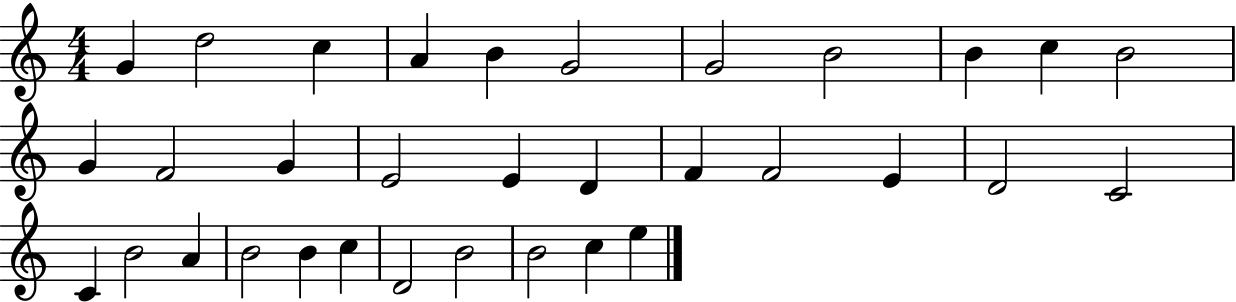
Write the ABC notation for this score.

X:1
T:
M:4/4
L:1/8
K:C
G2 d4 c2 | A2 B2 G4 | G4 B4 | B2 c2 B4 |
G2 F4 G2 | E4 E2 D2 | F2 F4 E2 | D4 C4 |
C2 B4 A2 | B4 B2 c2 | D4 B4 | B4 c2 e2 |]